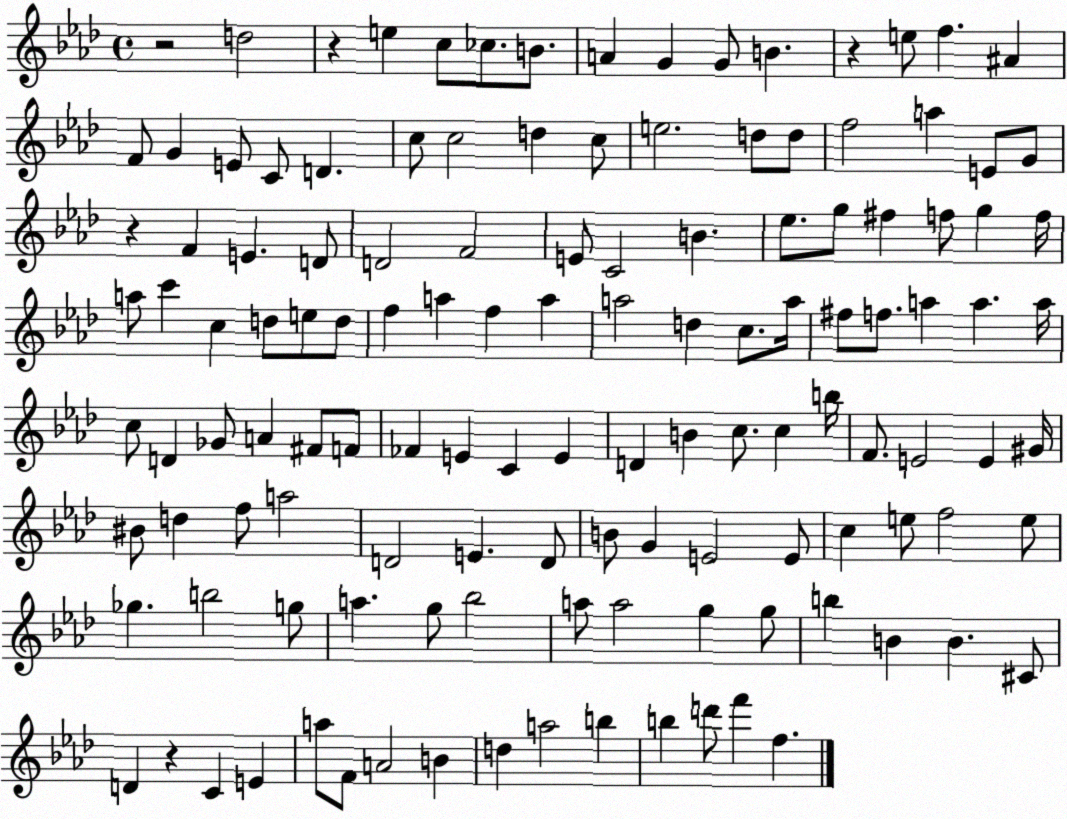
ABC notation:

X:1
T:
M:C
L:1/8
K:Ab
z4 =d4 | z2 =e2 c _c3/2 =B3/2 | =A2 G2 G =B3 | z2 =e f3 ^A2 |
F G2 =E C =D3 | c c4 =d2 c | =e6 =d =d | f4 =a2 =E G |
z2 F2 =E3 =D | =D4 F4 | =E C4 =B3 | e3/2 g ^f2 =f g2 =f/2 |
=a c'2 c2 =d =e =d | f2 =a2 f2 =a2 | =a4 =d2 c3/2 =a/2 | ^f =f3/2 =a2 =a3 =a/2 |
c =D2 _G =A2 ^F =F | _F2 =E2 C2 =E2 | =D2 =B2 c3/2 c2 =b/2 | F3/2 =E4 =E2 ^G/2 |
^B =d2 f =a4 | =D4 =E3 =D | =B G2 =E4 =E | c2 =e f4 =e |
_g3 =b4 =g | =a3 g b4 | =a =a4 g2 g | =b2 =B2 =B3 ^C |
=D2 z2 C2 =E2 | =a F =A4 =B2 | =d2 =a4 =b2 | =b2 =d' f'2 f3 |]